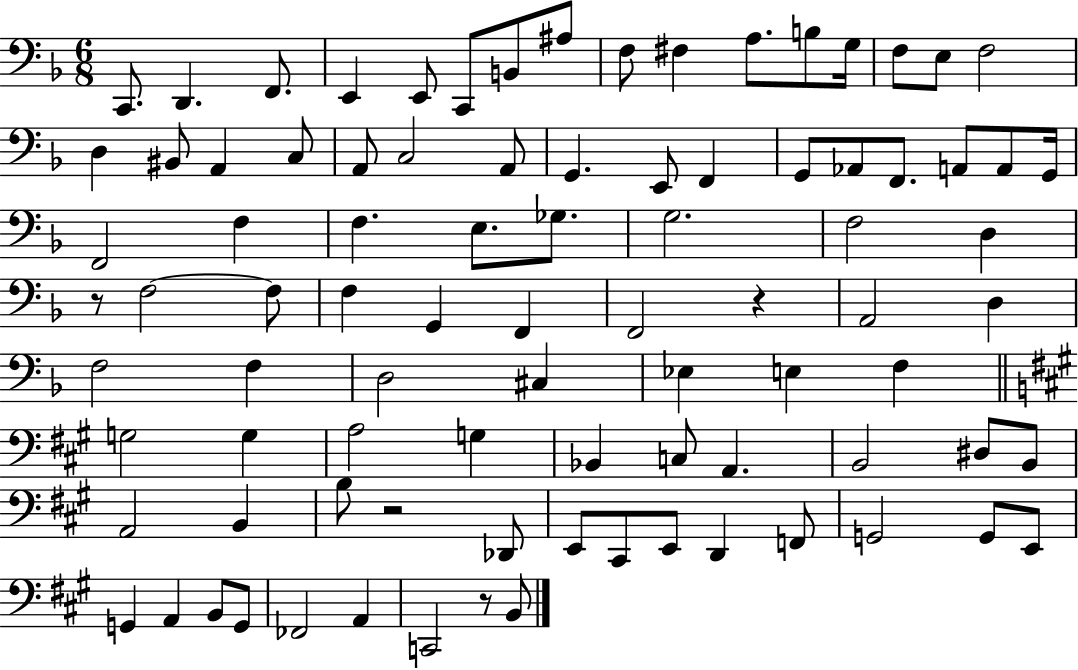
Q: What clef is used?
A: bass